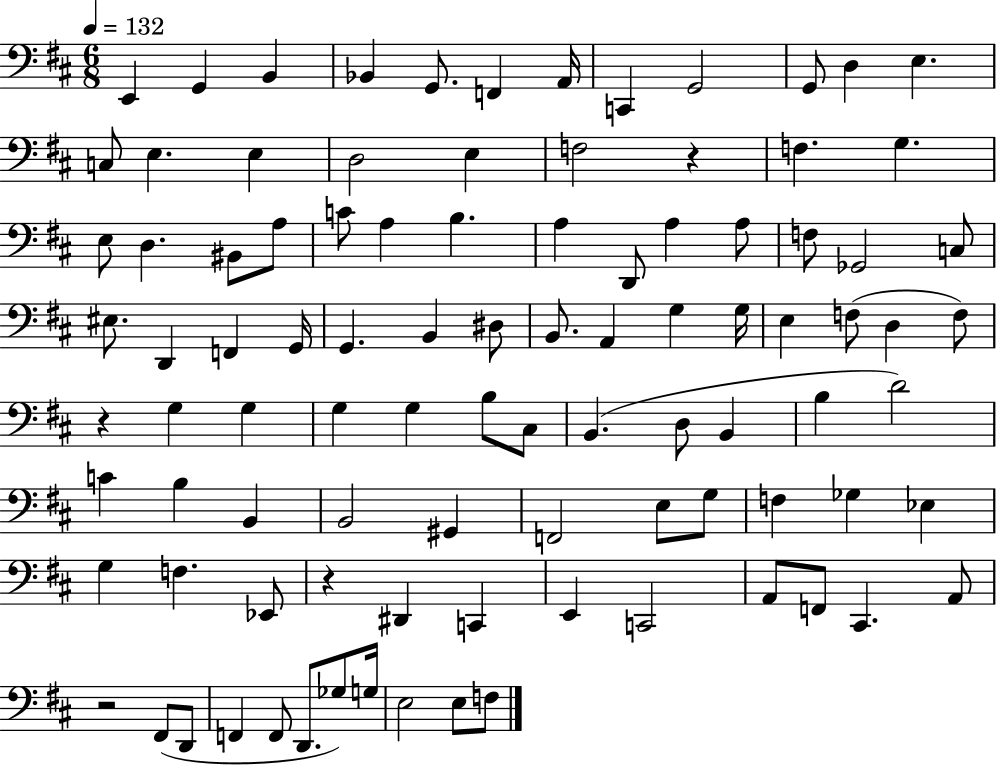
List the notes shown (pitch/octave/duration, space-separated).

E2/q G2/q B2/q Bb2/q G2/e. F2/q A2/s C2/q G2/h G2/e D3/q E3/q. C3/e E3/q. E3/q D3/h E3/q F3/h R/q F3/q. G3/q. E3/e D3/q. B#2/e A3/e C4/e A3/q B3/q. A3/q D2/e A3/q A3/e F3/e Gb2/h C3/e E#3/e. D2/q F2/q G2/s G2/q. B2/q D#3/e B2/e. A2/q G3/q G3/s E3/q F3/e D3/q F3/e R/q G3/q G3/q G3/q G3/q B3/e C#3/e B2/q. D3/e B2/q B3/q D4/h C4/q B3/q B2/q B2/h G#2/q F2/h E3/e G3/e F3/q Gb3/q Eb3/q G3/q F3/q. Eb2/e R/q D#2/q C2/q E2/q C2/h A2/e F2/e C#2/q. A2/e R/h F#2/e D2/e F2/q F2/e D2/e. Gb3/e G3/s E3/h E3/e F3/e